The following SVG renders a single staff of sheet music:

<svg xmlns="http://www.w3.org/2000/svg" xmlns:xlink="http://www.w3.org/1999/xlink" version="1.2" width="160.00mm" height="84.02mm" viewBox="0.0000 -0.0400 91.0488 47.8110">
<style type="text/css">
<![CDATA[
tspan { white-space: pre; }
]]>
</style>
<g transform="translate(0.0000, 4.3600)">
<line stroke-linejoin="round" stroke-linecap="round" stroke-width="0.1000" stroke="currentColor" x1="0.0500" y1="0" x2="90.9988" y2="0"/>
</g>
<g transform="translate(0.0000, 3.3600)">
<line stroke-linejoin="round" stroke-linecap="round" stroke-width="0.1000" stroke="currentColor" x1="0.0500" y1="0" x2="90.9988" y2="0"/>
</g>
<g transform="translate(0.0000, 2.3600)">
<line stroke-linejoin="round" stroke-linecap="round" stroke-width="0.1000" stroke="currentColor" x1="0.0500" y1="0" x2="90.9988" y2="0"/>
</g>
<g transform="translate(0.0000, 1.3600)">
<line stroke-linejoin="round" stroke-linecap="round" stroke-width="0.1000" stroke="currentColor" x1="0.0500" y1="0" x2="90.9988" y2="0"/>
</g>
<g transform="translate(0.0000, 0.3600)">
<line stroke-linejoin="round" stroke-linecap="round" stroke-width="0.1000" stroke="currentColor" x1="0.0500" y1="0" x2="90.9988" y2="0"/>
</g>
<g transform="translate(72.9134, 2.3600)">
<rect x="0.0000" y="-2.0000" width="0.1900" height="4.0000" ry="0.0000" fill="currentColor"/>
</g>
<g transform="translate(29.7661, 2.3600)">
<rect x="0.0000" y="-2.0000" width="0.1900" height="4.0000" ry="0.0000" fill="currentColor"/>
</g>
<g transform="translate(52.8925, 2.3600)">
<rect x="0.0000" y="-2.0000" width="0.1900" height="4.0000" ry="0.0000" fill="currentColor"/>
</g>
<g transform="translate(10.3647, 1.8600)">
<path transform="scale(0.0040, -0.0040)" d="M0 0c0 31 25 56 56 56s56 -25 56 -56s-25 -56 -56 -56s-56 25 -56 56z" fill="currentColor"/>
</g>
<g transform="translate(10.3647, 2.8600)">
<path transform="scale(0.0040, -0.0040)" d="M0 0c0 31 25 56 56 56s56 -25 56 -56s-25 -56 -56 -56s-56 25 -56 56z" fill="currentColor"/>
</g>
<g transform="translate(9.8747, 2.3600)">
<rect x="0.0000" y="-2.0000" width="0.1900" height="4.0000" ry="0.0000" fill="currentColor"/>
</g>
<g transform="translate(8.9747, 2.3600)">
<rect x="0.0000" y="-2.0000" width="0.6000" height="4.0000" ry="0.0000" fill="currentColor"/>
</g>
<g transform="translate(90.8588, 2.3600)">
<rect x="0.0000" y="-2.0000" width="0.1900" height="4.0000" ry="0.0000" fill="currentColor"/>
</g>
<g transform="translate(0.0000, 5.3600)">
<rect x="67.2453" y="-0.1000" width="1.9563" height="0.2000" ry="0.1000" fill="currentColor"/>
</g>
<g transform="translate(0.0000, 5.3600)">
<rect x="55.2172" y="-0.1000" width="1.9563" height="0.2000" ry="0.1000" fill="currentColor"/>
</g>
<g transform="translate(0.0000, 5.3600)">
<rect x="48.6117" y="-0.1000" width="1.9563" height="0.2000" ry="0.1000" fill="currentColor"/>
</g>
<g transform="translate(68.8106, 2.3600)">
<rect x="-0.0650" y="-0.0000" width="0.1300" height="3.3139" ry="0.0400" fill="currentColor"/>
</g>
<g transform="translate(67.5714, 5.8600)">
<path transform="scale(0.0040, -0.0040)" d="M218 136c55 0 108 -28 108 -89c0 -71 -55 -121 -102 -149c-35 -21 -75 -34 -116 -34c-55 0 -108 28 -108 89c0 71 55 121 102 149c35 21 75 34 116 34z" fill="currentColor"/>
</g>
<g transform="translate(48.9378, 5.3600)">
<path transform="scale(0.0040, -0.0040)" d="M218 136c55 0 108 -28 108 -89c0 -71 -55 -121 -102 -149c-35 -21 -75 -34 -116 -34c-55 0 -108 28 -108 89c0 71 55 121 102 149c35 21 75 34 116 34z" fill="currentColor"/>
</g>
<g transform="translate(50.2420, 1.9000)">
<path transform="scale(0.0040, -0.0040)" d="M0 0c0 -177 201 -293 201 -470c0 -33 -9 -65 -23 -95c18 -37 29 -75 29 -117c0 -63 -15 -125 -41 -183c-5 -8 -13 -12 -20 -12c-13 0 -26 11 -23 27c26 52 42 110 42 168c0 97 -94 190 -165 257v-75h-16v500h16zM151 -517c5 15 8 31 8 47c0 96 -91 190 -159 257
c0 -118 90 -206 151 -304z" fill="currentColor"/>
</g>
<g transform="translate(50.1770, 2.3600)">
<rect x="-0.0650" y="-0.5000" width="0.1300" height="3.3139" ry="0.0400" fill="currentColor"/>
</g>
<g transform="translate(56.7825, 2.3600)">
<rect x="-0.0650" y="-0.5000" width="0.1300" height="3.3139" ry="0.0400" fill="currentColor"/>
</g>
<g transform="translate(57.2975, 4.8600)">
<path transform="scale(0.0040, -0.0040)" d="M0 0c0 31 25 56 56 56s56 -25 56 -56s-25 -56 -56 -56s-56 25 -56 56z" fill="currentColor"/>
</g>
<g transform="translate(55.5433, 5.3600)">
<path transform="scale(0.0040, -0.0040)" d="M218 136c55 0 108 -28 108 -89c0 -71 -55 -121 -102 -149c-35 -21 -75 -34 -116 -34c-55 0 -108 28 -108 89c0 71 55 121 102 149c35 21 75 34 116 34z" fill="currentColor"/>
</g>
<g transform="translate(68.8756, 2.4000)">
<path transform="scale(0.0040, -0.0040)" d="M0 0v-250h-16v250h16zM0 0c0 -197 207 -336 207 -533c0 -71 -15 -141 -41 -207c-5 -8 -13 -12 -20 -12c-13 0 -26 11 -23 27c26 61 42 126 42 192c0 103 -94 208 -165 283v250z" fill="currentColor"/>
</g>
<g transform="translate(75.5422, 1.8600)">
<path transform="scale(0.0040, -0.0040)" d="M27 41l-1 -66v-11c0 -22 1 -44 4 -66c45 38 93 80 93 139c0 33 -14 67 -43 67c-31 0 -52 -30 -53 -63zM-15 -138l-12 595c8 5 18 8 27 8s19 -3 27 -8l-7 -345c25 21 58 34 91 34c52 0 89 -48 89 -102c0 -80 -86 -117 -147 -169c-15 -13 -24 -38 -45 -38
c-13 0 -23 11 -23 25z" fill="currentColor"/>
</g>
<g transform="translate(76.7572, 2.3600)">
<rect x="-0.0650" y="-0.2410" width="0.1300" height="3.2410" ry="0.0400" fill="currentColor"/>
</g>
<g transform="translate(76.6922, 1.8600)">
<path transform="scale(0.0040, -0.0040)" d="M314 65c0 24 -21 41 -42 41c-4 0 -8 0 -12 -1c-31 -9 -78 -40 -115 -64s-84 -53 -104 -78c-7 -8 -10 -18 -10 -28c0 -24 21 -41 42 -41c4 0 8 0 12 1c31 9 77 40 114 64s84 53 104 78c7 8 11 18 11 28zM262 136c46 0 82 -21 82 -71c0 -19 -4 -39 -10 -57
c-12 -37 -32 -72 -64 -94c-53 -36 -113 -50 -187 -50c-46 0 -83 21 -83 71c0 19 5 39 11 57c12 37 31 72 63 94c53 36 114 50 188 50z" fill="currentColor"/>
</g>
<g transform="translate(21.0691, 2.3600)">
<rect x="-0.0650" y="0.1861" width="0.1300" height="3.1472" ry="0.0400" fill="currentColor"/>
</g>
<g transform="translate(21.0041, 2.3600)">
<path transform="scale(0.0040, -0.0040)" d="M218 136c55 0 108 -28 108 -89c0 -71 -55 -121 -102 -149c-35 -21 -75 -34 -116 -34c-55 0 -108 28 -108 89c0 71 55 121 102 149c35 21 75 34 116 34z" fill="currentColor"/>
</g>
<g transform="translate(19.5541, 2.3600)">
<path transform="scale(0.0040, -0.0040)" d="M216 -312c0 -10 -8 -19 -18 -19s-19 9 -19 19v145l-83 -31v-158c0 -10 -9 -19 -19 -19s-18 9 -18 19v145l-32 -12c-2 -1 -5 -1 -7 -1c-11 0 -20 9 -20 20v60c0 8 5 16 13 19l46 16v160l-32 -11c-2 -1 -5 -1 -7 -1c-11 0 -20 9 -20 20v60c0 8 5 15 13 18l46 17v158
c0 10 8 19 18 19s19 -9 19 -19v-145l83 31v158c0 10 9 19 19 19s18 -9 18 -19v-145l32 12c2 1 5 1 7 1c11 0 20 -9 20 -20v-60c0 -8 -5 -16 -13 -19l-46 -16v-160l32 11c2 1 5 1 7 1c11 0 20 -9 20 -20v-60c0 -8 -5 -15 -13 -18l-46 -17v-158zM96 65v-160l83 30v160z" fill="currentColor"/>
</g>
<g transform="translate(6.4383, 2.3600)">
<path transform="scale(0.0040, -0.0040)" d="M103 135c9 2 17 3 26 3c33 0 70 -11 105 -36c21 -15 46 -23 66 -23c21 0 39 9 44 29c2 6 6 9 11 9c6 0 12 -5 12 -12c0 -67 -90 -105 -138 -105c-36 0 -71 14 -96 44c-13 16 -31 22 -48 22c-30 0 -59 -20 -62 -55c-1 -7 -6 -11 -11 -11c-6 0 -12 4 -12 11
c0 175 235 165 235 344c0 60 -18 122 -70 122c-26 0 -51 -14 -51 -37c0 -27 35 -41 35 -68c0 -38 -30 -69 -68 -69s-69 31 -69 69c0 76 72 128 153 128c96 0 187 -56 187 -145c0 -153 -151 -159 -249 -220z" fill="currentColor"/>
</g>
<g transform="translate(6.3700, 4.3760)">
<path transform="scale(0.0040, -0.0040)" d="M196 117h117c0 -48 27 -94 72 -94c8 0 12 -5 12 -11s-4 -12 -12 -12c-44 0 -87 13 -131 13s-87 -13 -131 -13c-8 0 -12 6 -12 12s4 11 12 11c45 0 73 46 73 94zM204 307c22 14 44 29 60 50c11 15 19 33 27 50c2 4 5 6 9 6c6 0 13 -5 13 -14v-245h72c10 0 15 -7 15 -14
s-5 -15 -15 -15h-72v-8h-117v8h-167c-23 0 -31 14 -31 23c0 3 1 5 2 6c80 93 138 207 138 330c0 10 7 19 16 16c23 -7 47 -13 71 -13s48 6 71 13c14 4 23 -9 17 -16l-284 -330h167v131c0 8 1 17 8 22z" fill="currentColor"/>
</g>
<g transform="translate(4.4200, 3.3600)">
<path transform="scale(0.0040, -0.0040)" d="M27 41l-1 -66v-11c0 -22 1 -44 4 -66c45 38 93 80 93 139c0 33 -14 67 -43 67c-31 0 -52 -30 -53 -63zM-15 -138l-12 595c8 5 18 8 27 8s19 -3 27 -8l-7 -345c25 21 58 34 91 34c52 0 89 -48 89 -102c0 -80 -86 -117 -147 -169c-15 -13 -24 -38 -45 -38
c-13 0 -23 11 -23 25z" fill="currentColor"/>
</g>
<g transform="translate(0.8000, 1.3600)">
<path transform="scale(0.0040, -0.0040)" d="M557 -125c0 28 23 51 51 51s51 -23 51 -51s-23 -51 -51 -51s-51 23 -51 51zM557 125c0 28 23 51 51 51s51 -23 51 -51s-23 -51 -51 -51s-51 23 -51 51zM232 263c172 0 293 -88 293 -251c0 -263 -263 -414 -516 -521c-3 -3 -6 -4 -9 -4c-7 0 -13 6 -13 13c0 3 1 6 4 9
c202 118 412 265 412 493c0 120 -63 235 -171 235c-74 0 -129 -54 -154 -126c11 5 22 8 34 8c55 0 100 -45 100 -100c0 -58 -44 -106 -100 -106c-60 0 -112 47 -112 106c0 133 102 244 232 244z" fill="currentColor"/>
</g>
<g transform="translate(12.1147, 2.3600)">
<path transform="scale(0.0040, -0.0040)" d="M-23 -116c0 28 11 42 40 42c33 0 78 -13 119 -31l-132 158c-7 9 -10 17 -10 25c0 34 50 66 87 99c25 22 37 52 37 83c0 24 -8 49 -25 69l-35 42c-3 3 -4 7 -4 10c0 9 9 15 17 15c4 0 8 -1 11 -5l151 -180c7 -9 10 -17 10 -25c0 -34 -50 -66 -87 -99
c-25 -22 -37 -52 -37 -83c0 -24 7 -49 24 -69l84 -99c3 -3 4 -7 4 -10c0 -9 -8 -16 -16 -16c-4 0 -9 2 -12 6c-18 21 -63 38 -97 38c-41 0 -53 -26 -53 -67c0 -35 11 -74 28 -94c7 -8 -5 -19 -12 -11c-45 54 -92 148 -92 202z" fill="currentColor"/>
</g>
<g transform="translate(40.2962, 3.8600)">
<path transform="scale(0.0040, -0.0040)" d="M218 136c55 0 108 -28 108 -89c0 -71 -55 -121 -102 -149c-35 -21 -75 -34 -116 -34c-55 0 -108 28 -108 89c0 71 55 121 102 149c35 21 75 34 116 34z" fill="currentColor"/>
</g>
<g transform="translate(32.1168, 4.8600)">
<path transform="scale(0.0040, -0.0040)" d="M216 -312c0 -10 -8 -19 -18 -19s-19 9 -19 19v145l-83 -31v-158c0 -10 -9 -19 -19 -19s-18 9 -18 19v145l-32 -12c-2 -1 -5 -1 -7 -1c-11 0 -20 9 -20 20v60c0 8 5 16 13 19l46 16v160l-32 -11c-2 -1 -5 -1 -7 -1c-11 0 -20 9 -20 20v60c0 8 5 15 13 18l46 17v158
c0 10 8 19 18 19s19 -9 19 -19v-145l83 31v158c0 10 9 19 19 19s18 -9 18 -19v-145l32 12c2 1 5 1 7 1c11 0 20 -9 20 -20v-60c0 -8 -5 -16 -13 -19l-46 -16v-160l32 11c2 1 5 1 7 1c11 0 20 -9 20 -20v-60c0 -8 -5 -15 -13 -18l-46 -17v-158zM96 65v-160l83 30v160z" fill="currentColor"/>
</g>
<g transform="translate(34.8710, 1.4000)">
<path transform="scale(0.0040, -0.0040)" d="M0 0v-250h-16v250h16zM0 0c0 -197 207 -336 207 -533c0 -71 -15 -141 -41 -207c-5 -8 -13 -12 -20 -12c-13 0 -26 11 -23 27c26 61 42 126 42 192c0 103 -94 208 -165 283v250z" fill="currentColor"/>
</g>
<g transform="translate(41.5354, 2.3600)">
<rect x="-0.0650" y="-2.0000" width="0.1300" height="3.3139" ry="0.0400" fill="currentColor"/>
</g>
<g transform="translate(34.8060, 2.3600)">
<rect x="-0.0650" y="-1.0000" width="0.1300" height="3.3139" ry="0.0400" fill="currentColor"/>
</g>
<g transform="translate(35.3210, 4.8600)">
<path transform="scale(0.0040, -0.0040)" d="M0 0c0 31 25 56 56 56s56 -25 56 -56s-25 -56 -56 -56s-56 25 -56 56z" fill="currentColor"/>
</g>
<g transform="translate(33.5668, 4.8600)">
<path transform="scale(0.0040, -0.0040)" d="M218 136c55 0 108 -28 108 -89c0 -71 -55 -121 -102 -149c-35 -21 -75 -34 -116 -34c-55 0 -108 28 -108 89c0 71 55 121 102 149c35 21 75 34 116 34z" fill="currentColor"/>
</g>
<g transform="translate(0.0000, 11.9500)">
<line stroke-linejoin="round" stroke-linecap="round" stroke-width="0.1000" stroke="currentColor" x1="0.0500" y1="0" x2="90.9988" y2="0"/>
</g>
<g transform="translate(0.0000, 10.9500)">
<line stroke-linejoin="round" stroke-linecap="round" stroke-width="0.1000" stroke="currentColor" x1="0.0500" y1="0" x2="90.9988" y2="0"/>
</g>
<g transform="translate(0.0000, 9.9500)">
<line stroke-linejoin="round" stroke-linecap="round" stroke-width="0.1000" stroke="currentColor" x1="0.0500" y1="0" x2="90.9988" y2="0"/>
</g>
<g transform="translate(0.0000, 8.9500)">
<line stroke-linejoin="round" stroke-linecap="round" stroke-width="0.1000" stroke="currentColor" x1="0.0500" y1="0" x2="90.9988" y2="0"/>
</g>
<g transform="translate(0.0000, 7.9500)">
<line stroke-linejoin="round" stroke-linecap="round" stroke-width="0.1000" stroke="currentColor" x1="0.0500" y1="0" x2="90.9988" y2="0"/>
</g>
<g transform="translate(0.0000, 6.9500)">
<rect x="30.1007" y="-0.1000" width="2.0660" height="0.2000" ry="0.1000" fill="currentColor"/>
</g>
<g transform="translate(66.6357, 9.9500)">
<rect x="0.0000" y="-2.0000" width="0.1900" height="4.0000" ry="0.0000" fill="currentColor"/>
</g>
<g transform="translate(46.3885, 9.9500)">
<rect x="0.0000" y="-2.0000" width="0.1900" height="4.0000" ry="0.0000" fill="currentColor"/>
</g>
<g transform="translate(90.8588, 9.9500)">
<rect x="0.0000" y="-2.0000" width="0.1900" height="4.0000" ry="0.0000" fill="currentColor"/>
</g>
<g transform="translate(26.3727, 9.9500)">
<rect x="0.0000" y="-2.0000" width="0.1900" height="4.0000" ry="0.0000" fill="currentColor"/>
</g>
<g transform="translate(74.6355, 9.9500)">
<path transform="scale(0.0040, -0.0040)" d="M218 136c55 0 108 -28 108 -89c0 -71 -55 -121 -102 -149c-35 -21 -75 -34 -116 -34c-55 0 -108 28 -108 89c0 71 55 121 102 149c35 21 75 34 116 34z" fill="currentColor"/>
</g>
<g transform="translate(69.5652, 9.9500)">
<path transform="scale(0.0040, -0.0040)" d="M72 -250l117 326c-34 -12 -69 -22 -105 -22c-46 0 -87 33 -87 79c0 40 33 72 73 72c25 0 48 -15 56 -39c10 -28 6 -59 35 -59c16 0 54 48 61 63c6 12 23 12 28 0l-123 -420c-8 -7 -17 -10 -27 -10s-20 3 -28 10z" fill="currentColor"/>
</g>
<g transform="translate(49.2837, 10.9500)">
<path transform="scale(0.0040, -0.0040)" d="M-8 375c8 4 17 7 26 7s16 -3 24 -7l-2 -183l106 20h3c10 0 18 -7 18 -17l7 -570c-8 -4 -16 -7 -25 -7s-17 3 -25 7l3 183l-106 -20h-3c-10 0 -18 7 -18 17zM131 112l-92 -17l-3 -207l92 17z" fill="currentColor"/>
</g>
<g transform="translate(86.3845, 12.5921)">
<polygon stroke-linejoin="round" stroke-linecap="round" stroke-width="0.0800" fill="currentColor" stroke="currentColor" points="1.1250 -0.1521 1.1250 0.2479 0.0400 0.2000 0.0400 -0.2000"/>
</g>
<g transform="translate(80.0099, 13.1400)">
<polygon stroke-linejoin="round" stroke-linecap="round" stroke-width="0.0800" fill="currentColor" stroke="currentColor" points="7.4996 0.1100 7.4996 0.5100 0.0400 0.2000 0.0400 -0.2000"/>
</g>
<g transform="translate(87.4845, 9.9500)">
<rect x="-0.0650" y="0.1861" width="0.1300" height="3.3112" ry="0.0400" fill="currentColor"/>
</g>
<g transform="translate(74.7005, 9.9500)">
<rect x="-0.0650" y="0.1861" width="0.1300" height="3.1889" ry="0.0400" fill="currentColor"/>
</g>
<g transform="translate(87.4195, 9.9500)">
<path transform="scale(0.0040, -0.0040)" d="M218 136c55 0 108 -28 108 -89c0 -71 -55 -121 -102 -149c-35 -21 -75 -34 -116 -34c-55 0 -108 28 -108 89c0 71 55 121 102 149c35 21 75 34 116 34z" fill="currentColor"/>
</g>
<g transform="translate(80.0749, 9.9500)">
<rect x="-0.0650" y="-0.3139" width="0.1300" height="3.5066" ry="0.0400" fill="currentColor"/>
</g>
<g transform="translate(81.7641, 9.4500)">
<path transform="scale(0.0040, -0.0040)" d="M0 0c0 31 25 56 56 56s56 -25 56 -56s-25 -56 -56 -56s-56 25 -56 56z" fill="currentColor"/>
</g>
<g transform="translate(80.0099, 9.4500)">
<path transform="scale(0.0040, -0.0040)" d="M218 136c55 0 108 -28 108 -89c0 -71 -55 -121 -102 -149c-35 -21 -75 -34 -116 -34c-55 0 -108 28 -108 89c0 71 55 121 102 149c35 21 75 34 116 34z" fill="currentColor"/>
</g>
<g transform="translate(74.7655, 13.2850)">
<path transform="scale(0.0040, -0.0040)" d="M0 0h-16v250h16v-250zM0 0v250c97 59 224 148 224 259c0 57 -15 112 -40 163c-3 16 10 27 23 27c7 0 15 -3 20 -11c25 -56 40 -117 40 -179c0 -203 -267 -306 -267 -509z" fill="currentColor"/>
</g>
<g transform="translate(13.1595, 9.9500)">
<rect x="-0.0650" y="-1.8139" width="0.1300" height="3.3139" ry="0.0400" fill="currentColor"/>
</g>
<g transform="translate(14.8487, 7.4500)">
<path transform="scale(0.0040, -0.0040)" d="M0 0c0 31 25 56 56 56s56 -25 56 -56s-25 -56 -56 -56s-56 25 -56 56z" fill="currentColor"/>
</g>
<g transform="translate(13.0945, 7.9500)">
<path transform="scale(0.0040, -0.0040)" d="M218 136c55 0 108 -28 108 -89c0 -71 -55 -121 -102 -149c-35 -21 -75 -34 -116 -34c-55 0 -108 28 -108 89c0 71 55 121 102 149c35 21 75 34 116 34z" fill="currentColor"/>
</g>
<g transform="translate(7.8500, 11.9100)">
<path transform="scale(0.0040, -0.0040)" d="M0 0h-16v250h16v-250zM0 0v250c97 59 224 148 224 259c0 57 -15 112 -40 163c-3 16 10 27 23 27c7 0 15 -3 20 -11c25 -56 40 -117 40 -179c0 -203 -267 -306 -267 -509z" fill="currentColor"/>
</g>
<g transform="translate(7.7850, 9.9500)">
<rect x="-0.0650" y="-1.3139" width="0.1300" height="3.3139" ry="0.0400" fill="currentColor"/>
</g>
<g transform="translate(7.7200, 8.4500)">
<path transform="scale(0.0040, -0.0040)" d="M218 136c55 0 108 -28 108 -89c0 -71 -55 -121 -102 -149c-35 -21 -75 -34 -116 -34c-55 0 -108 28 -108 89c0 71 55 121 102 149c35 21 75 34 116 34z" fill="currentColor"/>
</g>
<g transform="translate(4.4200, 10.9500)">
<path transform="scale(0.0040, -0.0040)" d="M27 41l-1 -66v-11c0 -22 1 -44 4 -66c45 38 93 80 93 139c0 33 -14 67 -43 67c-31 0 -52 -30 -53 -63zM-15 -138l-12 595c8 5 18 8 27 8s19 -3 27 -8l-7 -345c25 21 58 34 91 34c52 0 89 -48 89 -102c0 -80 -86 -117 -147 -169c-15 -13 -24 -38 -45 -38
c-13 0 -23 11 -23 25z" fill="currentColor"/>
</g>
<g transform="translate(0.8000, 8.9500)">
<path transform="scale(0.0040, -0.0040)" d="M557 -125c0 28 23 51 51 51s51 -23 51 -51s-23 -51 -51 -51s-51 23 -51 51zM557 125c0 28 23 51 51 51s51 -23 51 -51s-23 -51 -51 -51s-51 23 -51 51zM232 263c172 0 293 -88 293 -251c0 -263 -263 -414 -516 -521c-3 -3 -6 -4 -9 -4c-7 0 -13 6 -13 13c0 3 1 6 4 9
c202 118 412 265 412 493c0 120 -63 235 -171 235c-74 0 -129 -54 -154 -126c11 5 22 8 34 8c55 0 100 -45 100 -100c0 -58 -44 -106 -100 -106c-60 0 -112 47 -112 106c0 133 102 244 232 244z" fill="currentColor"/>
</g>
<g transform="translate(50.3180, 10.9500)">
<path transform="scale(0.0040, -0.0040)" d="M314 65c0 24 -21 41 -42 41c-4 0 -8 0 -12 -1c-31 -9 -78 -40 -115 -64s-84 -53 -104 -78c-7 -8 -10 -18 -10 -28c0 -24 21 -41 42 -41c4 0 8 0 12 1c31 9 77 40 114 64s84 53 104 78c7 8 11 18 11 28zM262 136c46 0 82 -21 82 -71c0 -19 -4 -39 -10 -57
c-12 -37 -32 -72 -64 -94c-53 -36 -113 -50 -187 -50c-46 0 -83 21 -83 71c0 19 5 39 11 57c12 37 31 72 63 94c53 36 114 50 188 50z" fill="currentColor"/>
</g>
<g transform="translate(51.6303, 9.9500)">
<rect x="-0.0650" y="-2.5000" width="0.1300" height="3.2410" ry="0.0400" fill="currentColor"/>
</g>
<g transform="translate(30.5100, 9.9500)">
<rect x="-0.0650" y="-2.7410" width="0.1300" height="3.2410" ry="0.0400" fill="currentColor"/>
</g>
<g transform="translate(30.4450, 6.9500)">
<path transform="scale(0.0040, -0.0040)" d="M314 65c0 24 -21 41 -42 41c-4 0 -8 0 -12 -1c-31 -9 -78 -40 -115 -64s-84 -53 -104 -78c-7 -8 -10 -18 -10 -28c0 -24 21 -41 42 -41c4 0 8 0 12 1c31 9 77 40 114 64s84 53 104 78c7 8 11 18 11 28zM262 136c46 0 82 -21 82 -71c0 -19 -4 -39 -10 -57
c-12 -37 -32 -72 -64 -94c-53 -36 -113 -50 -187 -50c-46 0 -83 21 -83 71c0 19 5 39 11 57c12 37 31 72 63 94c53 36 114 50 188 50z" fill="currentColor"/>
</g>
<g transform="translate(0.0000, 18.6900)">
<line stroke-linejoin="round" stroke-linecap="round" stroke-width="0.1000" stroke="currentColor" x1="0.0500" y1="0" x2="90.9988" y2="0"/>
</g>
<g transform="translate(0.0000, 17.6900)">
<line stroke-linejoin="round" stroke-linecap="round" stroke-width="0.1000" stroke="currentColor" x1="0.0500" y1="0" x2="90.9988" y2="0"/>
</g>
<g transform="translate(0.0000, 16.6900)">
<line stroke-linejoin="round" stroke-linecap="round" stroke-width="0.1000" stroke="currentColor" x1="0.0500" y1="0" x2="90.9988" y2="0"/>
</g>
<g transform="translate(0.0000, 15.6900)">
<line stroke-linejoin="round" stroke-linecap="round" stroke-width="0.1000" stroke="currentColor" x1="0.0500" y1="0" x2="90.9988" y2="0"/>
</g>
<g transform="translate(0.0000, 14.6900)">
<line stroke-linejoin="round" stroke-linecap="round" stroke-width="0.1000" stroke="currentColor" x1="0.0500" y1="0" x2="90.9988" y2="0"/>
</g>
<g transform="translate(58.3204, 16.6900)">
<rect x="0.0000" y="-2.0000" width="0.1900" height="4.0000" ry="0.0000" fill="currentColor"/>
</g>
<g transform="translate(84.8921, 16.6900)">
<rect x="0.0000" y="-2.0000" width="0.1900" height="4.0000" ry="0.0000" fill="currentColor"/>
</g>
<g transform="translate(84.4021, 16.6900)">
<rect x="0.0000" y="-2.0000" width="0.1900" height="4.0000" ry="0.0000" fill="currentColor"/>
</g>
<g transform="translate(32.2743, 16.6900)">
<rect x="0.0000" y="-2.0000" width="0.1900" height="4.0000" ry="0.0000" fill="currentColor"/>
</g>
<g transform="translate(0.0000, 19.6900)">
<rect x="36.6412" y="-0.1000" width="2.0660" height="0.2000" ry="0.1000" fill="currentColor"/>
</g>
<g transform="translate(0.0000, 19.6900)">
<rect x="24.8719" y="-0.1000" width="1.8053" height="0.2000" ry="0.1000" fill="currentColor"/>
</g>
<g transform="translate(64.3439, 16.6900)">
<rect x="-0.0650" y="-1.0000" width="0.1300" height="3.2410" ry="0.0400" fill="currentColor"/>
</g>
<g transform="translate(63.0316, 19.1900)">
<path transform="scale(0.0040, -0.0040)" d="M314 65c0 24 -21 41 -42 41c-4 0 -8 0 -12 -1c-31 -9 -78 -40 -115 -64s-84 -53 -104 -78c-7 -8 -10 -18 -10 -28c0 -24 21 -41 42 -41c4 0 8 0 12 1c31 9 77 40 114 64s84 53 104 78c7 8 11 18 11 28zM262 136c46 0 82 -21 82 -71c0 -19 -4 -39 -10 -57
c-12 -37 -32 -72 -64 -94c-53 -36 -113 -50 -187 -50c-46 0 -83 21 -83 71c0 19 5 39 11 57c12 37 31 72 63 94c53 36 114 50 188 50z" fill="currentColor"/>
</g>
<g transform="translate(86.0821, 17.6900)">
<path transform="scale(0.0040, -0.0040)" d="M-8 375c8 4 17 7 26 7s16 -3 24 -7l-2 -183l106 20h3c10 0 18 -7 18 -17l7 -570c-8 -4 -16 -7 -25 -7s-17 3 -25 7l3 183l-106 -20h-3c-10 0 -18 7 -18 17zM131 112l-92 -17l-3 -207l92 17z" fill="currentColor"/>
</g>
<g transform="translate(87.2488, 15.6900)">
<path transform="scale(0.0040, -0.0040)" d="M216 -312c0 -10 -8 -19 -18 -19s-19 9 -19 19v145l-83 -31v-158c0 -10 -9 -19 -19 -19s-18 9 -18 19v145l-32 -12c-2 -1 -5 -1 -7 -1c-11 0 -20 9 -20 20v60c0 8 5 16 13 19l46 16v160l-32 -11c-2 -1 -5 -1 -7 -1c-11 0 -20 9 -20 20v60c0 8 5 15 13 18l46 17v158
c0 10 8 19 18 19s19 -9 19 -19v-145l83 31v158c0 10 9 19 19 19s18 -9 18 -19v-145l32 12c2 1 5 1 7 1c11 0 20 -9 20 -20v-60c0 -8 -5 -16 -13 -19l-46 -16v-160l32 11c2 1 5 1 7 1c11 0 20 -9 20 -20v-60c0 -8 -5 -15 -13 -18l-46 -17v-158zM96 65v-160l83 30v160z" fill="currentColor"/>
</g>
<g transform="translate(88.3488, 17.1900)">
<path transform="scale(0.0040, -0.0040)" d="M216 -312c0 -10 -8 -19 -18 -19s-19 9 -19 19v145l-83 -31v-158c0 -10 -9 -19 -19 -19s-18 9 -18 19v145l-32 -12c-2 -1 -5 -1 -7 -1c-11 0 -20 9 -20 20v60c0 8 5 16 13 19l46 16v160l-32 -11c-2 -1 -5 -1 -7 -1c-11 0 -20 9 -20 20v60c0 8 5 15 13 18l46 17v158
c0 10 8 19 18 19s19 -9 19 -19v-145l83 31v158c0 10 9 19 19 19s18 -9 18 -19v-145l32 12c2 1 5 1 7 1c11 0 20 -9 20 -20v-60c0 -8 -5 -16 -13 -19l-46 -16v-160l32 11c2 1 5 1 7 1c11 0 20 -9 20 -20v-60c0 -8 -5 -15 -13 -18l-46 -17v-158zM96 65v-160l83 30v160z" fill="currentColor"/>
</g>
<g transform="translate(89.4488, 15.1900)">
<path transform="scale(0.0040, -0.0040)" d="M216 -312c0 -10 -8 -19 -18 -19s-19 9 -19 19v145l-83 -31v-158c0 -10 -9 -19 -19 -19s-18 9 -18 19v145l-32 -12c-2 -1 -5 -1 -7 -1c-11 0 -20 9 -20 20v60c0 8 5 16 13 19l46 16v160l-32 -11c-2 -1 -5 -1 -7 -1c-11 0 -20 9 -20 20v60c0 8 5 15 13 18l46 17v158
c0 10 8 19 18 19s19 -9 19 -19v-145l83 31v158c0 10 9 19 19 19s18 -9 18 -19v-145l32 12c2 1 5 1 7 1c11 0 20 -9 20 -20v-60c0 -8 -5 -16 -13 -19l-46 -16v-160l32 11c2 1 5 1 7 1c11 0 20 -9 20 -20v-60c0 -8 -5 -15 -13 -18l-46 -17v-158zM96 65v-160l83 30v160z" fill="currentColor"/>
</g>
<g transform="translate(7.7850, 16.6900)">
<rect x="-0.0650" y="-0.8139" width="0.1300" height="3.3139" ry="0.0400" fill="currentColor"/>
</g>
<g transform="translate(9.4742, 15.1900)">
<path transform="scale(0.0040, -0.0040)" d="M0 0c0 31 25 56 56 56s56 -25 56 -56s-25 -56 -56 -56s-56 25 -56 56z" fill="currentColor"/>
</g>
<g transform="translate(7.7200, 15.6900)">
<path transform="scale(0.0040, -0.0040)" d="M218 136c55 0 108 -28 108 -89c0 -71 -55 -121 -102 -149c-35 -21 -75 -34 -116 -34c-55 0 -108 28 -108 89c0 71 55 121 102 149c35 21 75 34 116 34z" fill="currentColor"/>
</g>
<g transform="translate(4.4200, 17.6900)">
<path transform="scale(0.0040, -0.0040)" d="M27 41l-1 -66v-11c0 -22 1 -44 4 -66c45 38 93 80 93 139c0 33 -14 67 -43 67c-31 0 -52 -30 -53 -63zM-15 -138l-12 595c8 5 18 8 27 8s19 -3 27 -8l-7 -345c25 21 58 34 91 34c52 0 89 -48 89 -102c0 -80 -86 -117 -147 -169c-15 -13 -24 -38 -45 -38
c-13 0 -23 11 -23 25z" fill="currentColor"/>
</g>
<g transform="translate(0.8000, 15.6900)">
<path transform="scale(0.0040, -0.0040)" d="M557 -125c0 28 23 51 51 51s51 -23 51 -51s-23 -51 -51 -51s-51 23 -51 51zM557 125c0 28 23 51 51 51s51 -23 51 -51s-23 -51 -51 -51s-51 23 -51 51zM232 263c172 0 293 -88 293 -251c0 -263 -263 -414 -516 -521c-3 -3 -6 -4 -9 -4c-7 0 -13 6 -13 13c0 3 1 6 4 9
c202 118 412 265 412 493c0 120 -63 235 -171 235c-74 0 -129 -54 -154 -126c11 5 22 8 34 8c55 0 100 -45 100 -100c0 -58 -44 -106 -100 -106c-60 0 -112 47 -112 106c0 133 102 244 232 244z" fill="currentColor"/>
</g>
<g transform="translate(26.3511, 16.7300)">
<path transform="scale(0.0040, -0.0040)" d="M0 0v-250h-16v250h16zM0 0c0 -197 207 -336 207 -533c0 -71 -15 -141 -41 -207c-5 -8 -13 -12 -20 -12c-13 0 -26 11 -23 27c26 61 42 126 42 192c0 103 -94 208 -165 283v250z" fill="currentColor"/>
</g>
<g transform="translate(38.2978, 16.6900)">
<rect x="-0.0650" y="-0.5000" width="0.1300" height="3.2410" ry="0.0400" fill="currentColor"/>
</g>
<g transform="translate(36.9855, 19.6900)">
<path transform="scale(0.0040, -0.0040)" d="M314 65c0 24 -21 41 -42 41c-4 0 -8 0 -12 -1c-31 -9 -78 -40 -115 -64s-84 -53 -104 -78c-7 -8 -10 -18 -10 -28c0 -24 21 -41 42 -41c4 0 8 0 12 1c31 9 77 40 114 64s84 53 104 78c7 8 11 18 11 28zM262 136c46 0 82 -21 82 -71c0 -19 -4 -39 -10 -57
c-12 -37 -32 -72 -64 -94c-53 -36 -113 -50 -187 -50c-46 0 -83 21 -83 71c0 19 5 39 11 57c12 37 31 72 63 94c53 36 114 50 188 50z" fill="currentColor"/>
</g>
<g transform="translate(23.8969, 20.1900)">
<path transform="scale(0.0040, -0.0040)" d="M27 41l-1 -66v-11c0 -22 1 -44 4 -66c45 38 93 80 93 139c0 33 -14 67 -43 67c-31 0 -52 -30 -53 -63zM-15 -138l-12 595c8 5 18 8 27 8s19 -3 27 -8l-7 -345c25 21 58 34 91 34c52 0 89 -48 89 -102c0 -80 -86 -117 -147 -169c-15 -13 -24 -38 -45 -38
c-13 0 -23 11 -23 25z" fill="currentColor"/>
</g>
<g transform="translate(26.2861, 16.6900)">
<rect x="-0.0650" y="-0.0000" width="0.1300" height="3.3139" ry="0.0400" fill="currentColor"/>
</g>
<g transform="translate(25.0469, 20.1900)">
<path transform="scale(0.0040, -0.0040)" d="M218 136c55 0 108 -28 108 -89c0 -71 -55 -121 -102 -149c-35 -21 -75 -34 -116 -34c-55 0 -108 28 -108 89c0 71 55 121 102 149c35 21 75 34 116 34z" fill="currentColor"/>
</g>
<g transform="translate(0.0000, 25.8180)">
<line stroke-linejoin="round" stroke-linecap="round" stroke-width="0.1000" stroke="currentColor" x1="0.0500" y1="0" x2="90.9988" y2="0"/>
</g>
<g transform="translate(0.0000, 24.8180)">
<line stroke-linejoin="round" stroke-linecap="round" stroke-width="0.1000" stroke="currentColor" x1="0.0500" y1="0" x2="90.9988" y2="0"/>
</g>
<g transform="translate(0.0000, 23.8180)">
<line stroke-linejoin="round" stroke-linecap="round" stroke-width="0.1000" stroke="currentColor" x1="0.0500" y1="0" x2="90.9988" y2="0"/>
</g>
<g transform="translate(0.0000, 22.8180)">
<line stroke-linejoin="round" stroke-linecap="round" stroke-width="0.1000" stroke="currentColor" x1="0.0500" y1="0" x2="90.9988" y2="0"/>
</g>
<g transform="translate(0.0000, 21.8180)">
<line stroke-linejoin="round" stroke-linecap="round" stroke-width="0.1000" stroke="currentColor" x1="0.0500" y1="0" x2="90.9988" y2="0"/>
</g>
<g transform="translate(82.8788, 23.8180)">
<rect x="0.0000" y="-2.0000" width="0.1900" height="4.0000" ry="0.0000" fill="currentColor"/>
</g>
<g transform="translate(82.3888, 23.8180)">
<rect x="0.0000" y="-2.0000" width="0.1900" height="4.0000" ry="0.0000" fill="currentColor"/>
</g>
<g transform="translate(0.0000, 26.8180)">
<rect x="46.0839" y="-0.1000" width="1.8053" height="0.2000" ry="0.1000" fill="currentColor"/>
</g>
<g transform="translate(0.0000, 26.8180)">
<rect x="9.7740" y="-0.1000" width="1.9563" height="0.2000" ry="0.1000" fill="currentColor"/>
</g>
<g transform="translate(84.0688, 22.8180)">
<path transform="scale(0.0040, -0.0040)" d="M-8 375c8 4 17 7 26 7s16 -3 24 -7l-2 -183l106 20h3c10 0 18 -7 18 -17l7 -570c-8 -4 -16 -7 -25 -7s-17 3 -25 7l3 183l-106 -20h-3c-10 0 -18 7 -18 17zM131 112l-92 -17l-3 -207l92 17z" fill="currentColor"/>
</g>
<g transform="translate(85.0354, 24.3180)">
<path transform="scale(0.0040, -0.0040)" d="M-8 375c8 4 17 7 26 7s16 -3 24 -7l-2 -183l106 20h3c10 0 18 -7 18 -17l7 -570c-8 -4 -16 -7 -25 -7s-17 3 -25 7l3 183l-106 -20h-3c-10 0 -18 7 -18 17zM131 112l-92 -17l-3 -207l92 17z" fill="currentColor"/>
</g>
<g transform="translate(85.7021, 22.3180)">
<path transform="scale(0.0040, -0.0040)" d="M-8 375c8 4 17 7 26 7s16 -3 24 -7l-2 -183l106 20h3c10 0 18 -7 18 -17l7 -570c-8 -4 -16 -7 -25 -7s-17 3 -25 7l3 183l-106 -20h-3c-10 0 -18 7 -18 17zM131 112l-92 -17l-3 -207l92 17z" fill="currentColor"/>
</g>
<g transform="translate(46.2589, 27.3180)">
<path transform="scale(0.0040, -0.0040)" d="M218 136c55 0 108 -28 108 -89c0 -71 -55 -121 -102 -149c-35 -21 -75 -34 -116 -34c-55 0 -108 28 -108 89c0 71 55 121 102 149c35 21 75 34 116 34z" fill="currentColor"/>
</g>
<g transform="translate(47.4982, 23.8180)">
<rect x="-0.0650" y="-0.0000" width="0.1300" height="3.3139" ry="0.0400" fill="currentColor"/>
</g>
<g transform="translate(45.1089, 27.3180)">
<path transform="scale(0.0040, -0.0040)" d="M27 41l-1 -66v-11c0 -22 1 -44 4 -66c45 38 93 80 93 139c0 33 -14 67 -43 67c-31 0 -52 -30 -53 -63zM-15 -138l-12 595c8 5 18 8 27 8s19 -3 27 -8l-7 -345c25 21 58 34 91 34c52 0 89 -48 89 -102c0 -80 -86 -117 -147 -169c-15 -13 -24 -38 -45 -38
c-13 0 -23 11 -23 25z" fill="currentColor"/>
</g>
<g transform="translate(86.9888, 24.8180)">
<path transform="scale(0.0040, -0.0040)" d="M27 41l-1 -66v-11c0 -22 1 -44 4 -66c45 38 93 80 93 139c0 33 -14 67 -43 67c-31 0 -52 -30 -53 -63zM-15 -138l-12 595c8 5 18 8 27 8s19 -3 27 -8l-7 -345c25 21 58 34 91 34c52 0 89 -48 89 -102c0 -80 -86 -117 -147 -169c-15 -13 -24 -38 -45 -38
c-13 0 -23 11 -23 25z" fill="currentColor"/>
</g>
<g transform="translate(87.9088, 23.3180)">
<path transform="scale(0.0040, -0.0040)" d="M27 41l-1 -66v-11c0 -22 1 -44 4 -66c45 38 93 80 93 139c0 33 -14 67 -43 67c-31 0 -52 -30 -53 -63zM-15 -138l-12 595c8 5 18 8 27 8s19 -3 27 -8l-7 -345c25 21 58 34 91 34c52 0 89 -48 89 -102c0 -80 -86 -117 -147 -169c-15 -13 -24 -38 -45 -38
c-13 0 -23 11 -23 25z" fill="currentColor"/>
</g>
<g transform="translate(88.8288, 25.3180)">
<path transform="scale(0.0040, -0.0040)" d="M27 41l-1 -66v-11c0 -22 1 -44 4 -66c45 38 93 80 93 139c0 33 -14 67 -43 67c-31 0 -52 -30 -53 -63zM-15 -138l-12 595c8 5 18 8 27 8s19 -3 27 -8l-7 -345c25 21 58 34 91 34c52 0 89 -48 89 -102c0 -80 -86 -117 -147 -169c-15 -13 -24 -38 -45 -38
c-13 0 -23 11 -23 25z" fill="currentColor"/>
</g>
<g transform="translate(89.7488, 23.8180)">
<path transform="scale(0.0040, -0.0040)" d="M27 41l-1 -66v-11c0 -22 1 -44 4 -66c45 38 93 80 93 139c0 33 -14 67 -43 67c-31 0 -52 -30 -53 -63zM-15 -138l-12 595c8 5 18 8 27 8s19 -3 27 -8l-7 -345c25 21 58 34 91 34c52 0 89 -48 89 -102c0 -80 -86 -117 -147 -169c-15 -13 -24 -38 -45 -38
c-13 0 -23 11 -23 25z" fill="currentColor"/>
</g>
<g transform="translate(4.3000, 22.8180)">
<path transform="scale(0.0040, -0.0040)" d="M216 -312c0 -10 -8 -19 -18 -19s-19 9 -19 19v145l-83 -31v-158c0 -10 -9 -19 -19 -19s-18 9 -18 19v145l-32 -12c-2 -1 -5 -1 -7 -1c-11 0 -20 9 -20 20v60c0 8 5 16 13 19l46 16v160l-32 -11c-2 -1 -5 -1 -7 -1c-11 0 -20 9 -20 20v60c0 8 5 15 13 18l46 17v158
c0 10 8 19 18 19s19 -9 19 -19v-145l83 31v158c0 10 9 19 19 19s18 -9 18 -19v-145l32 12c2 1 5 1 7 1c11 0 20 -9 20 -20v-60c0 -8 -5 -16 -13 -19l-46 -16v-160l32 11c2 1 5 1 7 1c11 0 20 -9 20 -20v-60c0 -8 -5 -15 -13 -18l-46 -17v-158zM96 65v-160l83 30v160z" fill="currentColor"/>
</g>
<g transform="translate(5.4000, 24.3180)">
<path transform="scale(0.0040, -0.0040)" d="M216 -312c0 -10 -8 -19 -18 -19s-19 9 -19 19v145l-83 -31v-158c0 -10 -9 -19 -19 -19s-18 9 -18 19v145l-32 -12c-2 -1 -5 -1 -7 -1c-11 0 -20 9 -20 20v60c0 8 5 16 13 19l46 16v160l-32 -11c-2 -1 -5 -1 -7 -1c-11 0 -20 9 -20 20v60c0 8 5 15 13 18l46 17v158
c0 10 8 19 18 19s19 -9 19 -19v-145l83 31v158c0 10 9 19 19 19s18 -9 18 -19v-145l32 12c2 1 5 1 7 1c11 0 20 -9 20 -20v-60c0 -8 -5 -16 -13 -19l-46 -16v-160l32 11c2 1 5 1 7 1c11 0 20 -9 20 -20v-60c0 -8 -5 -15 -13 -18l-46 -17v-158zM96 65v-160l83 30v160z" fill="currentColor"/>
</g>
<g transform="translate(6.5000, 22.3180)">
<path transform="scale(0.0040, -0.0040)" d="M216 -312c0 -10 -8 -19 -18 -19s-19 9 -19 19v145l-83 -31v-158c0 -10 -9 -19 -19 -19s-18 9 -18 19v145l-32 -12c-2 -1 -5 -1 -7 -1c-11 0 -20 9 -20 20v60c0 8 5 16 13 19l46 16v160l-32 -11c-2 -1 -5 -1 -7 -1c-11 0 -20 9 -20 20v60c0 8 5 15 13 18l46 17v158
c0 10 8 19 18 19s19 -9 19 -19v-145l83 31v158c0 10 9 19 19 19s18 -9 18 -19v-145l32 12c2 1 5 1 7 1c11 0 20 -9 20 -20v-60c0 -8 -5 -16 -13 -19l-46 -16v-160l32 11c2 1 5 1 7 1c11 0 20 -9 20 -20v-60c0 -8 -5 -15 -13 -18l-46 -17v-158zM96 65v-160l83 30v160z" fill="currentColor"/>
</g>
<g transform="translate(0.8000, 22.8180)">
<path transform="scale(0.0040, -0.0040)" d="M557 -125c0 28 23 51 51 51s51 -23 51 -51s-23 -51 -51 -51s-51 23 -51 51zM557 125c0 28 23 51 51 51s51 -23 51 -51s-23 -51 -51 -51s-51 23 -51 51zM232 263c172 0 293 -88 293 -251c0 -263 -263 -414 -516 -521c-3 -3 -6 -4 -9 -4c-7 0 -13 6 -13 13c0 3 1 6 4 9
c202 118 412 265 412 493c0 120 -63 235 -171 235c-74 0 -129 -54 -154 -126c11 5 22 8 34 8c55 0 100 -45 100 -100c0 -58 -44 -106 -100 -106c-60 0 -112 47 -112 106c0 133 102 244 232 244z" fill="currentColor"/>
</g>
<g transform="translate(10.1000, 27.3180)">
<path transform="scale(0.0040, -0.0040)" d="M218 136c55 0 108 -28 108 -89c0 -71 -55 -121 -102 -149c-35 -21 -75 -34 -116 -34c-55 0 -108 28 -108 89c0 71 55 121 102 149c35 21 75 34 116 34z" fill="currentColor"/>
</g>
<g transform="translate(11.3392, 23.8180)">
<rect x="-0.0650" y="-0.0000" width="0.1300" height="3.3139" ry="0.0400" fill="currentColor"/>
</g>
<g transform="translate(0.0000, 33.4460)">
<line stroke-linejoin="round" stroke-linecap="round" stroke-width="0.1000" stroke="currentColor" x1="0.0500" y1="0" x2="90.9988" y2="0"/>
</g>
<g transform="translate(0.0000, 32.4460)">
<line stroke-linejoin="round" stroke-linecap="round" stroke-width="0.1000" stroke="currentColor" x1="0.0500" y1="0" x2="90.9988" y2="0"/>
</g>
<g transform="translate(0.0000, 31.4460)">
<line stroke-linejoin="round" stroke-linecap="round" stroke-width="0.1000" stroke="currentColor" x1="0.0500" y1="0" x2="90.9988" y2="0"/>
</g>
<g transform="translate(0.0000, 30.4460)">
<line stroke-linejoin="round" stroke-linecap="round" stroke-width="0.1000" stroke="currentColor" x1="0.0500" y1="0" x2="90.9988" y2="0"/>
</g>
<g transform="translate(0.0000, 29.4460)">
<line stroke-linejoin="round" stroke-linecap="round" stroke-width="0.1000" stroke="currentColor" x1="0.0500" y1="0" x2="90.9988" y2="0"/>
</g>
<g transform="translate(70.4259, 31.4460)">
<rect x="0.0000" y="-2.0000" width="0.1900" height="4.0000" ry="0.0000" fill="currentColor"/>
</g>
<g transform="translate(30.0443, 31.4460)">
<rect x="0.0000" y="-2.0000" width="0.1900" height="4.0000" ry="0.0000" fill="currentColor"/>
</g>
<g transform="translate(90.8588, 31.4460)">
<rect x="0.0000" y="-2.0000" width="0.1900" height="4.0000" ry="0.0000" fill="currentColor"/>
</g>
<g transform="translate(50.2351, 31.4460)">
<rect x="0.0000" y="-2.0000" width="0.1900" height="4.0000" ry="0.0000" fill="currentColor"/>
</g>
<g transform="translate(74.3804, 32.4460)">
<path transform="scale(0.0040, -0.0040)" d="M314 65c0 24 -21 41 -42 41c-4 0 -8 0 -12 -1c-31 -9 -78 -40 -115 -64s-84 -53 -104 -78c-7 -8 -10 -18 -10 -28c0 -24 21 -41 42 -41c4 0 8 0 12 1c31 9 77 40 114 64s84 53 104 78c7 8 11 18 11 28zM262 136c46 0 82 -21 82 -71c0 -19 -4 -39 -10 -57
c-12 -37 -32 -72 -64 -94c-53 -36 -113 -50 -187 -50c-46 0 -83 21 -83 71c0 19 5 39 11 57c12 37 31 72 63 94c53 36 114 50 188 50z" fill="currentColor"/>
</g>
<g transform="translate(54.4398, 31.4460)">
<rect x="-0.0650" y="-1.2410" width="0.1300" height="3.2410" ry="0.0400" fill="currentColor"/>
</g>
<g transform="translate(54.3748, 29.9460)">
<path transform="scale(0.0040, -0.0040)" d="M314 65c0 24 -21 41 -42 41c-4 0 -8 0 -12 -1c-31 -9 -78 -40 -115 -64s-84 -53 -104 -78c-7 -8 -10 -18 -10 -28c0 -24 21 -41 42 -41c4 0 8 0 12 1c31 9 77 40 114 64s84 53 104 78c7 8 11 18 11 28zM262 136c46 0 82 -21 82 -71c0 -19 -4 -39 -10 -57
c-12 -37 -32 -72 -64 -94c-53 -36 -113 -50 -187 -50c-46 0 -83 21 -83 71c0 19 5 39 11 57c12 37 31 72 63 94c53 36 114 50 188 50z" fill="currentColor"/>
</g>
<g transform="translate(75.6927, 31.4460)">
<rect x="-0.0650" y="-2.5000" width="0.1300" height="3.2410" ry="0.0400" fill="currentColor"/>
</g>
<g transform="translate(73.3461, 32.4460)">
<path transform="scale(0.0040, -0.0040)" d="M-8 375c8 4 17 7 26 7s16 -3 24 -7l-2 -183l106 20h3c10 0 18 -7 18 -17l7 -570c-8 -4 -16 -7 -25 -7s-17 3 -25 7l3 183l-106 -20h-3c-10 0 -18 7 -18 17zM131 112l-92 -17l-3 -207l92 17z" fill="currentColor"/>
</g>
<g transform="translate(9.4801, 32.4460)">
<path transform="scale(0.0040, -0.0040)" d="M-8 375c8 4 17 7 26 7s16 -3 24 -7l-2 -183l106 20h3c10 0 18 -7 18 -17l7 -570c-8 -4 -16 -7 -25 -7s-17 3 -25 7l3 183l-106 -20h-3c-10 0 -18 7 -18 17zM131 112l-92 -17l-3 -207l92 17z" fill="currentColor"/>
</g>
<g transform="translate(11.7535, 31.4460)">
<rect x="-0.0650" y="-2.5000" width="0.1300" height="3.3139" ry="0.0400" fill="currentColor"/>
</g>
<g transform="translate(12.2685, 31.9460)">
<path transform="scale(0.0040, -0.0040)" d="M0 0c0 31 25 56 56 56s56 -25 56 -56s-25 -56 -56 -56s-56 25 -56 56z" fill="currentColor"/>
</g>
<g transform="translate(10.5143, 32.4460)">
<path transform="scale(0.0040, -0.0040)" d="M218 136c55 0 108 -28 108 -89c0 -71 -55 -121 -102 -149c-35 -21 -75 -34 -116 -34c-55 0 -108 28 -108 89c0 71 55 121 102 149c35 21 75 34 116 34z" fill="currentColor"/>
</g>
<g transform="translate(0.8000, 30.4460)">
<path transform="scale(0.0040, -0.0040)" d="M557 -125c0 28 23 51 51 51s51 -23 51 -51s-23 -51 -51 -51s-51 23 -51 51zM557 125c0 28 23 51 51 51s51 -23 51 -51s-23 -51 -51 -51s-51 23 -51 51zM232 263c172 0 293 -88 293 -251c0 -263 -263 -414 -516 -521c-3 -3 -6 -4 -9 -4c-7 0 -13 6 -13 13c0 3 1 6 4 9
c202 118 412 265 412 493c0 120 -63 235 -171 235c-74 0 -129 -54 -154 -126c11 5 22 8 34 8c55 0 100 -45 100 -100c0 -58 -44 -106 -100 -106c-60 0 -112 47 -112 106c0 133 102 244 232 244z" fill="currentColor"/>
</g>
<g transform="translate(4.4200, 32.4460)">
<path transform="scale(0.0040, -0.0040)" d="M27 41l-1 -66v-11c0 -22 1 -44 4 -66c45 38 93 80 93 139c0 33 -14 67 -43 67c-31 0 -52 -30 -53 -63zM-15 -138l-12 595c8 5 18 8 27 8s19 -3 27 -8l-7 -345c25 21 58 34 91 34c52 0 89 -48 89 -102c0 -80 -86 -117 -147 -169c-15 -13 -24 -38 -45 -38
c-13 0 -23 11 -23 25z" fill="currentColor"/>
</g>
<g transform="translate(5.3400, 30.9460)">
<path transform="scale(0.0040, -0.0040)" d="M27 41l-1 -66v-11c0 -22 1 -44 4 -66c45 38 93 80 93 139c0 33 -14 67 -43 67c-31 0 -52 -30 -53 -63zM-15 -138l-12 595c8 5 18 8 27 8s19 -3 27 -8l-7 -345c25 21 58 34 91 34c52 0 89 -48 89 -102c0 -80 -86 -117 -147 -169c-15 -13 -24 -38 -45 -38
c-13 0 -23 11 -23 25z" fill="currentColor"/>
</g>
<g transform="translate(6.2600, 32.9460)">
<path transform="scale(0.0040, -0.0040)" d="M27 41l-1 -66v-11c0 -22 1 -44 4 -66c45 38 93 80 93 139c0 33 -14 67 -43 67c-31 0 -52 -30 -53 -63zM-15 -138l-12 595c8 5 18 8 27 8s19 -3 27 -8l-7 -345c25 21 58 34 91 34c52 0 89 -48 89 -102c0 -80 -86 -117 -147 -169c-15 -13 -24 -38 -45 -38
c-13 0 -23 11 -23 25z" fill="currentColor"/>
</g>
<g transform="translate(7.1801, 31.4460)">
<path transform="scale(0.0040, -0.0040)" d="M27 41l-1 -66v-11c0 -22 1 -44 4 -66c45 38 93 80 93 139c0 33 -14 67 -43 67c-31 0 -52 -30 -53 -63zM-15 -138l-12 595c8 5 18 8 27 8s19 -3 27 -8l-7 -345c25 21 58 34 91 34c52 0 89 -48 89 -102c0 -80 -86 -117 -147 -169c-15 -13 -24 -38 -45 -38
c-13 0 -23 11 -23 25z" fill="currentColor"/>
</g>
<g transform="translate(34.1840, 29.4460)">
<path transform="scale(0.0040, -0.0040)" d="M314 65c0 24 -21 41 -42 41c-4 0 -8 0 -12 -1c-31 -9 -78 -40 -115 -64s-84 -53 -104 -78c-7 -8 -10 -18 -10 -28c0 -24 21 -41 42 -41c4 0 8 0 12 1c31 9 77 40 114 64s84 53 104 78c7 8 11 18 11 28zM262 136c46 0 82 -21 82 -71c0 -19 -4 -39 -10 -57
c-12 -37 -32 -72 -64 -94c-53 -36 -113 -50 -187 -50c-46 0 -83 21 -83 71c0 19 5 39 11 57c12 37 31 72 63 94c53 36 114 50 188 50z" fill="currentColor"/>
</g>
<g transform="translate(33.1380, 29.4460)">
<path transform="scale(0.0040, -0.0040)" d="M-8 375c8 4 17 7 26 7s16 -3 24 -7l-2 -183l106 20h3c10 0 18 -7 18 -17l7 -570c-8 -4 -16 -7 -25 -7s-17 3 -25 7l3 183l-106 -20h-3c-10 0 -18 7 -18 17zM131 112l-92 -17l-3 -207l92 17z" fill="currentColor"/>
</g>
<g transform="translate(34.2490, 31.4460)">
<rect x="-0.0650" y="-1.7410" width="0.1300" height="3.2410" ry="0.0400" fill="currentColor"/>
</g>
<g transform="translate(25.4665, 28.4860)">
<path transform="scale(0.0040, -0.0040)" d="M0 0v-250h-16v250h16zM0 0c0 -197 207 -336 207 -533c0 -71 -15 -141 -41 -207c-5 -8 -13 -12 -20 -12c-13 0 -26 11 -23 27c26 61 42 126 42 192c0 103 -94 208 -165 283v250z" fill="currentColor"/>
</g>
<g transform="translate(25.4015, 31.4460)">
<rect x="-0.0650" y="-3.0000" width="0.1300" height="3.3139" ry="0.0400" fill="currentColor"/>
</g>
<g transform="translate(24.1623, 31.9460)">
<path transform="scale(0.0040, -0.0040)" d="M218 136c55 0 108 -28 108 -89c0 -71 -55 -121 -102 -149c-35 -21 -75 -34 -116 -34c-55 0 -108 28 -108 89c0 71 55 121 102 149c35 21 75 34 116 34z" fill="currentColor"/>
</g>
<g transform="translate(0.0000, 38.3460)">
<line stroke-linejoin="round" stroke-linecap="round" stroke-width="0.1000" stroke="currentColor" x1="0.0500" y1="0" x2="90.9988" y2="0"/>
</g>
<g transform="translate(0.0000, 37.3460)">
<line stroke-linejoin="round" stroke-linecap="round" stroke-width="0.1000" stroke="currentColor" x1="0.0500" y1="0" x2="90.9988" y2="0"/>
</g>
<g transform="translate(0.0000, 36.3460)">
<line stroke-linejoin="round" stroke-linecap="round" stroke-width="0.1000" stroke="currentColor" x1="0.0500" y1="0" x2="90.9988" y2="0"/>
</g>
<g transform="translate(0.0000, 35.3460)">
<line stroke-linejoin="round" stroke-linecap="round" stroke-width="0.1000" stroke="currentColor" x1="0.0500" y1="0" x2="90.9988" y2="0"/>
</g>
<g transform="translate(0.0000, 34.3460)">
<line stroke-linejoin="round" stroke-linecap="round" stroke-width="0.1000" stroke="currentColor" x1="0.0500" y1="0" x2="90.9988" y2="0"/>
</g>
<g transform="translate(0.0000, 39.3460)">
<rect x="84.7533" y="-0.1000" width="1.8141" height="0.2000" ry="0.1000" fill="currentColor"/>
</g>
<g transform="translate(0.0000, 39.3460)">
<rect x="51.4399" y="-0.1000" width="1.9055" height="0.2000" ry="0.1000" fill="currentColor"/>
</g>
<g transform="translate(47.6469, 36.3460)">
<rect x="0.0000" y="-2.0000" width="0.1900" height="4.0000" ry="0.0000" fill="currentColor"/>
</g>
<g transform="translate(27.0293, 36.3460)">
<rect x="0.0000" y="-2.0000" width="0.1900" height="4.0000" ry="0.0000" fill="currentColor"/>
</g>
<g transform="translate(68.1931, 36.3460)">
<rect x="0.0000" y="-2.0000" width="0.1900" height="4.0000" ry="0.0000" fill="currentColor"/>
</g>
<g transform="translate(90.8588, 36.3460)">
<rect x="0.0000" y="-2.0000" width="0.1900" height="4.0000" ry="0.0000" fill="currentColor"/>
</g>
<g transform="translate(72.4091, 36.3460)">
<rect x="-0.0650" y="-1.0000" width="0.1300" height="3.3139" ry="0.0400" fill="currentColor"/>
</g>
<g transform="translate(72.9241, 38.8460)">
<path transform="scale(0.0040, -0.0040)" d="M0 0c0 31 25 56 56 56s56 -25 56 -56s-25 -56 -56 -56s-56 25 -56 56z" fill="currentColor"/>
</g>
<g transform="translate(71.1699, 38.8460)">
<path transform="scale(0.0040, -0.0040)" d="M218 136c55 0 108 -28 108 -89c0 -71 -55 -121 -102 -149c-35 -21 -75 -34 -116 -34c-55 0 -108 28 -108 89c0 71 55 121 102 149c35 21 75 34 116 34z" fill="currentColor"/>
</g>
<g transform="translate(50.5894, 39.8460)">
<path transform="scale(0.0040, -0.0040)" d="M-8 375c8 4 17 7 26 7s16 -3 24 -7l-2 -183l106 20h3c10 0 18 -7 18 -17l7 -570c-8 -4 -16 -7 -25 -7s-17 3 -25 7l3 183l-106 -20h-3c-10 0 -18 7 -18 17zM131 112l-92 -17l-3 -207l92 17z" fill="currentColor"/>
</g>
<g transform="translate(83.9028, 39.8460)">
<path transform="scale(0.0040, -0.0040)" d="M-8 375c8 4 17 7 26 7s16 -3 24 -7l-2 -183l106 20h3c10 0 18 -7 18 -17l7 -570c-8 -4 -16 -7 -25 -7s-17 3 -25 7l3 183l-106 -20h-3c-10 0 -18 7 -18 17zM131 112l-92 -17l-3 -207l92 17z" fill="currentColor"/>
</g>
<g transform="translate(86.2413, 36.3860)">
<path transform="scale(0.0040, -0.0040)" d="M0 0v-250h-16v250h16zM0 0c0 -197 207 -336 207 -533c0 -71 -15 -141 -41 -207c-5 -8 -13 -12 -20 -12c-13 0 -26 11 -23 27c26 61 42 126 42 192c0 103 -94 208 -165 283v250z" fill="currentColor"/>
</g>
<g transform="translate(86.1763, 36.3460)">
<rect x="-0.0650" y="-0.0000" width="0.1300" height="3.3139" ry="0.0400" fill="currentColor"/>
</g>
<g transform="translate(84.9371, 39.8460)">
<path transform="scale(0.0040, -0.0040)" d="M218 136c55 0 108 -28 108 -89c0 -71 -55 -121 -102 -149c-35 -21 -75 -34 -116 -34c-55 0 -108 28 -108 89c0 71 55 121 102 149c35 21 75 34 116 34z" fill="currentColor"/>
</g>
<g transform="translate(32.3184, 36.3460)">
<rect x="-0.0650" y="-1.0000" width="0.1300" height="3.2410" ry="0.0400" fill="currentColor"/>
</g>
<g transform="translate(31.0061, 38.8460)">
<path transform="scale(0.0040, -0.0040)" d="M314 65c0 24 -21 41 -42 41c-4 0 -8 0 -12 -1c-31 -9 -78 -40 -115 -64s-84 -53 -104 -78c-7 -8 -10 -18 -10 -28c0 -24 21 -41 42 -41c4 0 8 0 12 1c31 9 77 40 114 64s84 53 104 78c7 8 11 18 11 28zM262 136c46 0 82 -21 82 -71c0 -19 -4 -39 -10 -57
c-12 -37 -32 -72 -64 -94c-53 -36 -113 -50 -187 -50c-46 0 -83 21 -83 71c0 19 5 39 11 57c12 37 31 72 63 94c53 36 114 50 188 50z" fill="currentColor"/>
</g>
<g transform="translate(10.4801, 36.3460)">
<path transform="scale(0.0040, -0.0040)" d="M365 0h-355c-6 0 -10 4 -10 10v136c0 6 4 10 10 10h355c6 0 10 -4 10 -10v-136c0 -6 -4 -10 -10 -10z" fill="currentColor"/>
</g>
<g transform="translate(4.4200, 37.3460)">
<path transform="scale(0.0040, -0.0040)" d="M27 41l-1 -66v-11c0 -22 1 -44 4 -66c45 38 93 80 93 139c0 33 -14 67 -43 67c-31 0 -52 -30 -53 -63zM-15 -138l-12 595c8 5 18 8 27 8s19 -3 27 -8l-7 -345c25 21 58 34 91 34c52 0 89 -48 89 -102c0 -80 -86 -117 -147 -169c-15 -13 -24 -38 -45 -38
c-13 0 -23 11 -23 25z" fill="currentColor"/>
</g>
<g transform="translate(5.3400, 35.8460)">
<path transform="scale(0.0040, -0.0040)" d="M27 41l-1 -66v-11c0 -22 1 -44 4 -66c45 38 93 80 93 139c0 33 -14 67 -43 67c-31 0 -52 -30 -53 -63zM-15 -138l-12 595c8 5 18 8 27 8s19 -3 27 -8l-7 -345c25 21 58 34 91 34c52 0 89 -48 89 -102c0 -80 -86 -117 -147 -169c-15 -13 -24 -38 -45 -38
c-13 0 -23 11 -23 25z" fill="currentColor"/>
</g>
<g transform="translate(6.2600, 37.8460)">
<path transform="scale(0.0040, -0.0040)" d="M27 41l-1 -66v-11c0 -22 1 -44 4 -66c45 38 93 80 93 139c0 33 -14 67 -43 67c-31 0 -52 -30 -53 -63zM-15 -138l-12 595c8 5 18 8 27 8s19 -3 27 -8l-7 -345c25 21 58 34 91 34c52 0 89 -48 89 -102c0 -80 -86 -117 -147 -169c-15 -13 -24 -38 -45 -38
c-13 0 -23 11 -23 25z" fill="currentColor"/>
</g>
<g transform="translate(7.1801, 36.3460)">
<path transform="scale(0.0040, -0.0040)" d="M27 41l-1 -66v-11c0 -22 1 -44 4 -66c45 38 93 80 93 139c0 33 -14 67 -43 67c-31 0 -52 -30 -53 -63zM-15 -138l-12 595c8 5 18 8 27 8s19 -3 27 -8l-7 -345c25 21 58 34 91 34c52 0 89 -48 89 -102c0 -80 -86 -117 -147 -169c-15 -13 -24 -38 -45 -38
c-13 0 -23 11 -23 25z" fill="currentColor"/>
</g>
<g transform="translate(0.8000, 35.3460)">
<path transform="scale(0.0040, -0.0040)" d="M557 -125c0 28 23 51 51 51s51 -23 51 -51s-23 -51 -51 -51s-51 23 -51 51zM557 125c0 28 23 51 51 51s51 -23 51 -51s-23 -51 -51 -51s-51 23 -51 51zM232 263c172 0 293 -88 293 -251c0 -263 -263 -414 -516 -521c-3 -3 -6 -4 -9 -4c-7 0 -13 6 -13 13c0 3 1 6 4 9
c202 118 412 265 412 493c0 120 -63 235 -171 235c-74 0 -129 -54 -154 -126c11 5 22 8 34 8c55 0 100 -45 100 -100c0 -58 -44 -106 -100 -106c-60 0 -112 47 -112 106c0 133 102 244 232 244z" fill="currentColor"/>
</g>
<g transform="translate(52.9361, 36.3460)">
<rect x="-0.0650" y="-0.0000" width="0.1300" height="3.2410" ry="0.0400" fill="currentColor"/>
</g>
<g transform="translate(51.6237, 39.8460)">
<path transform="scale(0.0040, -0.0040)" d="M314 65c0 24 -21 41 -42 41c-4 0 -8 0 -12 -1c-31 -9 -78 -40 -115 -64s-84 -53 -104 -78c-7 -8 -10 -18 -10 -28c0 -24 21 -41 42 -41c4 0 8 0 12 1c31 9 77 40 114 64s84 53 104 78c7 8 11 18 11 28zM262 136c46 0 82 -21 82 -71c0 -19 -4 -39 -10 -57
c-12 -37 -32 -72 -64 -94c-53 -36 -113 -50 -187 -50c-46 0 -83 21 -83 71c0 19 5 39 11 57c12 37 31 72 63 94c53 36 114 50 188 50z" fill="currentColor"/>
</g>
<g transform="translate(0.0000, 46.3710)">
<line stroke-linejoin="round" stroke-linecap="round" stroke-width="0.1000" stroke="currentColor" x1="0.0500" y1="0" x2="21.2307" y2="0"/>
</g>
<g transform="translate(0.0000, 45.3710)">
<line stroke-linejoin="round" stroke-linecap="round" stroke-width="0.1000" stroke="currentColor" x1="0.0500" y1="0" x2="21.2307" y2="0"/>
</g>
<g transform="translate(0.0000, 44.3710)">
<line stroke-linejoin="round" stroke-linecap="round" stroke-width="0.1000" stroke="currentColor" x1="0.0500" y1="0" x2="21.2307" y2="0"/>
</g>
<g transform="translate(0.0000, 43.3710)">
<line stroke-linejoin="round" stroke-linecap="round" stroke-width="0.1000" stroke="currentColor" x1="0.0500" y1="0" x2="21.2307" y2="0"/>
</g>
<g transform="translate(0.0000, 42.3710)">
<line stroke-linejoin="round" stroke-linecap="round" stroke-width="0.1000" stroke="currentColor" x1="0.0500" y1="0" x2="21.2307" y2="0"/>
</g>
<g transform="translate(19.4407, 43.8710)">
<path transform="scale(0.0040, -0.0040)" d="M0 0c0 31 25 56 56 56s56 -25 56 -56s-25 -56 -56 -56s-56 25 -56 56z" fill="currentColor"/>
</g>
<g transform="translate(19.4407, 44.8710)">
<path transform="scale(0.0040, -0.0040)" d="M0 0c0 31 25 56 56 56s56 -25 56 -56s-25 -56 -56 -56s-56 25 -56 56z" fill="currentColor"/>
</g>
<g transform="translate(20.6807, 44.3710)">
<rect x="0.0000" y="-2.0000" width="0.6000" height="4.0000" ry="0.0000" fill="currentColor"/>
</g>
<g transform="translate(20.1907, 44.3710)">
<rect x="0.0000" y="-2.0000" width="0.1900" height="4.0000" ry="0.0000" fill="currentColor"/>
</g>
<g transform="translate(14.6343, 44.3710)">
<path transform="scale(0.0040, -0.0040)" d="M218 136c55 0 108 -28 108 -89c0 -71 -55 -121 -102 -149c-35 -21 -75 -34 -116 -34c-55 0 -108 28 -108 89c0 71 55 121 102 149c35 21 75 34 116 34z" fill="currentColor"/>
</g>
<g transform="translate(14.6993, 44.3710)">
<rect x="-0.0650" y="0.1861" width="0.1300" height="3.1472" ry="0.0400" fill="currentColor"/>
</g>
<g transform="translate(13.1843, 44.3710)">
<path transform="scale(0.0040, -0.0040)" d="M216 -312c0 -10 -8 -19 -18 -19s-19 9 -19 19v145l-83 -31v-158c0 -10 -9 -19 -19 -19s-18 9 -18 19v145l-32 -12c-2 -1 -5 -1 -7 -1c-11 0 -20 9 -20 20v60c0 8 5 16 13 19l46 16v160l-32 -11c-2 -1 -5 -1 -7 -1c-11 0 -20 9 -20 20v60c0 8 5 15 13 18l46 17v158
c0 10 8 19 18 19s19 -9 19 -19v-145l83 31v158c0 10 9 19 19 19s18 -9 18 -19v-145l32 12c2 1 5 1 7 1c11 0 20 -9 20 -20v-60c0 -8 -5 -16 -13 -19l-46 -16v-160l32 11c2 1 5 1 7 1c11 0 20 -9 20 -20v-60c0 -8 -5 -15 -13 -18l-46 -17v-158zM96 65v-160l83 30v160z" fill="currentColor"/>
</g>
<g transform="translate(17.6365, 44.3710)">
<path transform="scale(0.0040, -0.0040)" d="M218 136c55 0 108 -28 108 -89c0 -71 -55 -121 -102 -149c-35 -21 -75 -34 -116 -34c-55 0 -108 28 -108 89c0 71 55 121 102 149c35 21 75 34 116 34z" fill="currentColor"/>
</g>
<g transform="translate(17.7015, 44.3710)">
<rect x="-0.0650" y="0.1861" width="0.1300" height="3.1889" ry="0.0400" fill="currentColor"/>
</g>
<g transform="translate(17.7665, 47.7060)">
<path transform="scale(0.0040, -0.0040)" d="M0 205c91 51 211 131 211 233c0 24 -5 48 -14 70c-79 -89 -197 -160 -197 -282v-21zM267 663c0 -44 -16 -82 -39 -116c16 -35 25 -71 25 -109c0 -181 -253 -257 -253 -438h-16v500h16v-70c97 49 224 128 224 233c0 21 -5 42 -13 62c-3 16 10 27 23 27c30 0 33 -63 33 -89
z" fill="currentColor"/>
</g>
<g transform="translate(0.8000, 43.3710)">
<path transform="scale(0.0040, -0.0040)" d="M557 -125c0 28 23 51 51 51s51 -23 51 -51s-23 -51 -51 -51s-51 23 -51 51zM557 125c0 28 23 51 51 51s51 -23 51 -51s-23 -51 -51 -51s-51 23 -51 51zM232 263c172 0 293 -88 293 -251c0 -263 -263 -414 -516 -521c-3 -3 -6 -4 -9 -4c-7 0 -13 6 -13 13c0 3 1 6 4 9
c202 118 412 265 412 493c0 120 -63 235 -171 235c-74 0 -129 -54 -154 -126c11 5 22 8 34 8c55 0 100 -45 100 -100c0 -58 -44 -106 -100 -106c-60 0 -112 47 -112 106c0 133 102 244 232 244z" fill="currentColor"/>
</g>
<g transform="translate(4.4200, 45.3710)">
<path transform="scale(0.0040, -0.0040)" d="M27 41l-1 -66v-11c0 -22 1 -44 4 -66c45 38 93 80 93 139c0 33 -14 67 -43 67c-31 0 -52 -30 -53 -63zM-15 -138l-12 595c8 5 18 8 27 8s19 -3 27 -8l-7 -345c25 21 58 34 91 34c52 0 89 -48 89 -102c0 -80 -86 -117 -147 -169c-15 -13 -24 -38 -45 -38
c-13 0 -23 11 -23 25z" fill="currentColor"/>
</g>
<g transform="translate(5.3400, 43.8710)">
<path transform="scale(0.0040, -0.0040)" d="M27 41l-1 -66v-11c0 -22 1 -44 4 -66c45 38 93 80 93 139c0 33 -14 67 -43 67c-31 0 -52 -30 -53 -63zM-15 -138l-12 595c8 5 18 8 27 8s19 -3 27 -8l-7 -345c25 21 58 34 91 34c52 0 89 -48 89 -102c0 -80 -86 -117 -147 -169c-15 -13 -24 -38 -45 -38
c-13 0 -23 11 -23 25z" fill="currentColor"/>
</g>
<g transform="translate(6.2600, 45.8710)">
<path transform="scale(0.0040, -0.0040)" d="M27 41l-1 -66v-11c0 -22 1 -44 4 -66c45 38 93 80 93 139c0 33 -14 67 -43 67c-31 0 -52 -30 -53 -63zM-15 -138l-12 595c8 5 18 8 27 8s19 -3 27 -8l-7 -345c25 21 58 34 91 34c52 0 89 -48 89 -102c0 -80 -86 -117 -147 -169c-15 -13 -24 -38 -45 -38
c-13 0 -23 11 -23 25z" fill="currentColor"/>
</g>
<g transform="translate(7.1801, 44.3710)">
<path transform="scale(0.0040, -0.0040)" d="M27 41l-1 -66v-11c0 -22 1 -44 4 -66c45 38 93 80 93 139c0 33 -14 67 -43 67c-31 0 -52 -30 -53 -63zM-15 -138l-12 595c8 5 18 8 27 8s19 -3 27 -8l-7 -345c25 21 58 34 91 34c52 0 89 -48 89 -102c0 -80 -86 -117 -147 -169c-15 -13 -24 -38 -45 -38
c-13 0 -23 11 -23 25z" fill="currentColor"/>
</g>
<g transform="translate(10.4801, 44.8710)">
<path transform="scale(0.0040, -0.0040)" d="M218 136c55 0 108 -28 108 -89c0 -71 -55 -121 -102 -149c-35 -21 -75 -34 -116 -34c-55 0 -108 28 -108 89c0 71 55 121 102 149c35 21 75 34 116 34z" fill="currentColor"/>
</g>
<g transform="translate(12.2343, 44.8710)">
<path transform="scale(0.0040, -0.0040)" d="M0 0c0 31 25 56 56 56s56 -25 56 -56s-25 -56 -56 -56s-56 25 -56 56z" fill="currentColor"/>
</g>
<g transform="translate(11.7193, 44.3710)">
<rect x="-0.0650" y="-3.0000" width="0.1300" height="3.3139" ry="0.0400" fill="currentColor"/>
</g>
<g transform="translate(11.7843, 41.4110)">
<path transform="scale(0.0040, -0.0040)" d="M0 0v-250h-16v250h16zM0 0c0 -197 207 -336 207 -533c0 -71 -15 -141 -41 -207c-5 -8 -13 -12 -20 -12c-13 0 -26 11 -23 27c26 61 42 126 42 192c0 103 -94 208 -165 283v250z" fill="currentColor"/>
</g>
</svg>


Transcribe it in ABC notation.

X:1
T:
M:2/4
L:1/8
K:F clef=bass
|: z2 ^D,2 | ^F,,3/2 A,,2 E,,/2 | E,,3 D,, | _E,4 |
G, A,3 | C4 | =B,,4 | z D, E,3/2 D,/2 |
F,3 _D,, | E,,4 | F,,4 ||
K:A clef=bass
D,,2 _D,,2 ||
K:Ab clef=bass
=B,,3 C, | =A,4 | G,4 | =B,,4 |
z4 | F,,4 | =D,,4 | F,,3 =D,, |
C,3/2 ^D,2 ^D,/2 :|